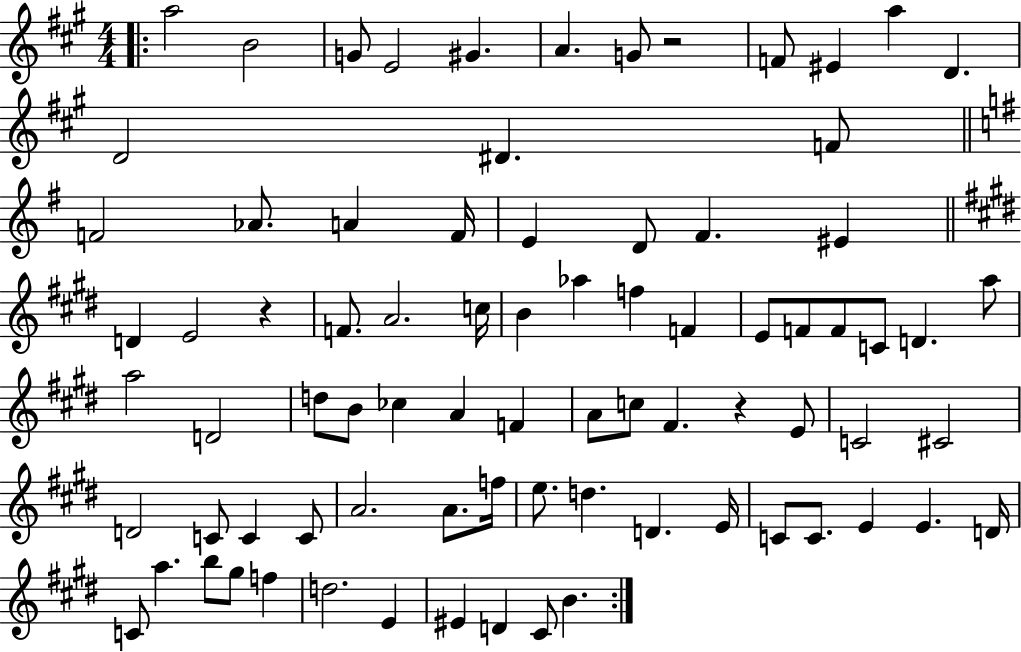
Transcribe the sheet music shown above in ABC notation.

X:1
T:
M:4/4
L:1/8
K:A
|: a4 B4 | =G E4 ^G3 | A3 =G z4 | =F ^E2 a2 D3 |
D4 ^D3 =F ||
K:G
=F4 _A3/2 =A2 =F/2 | E2 D F3 ^E2 ||
K:E
=D2 E4 z2 | =F3/2 A6 =c/2 | B2 _a2 =f2 =F2 | E =F =F =C =D3 a |
a4 =D4 | =d B _c2 A2 =F2 | A =c F3 z2 E | =C4 ^C4 |
=D4 =C =C2 =C | A6 A3/2 =f/2 | e3/2 =d3 =D3 E/2 | =C =C3/2 E2 E3 =D/2 |
=C a3 b g =f2 | =d6 E2 | ^E2 =D2 C B3 :|